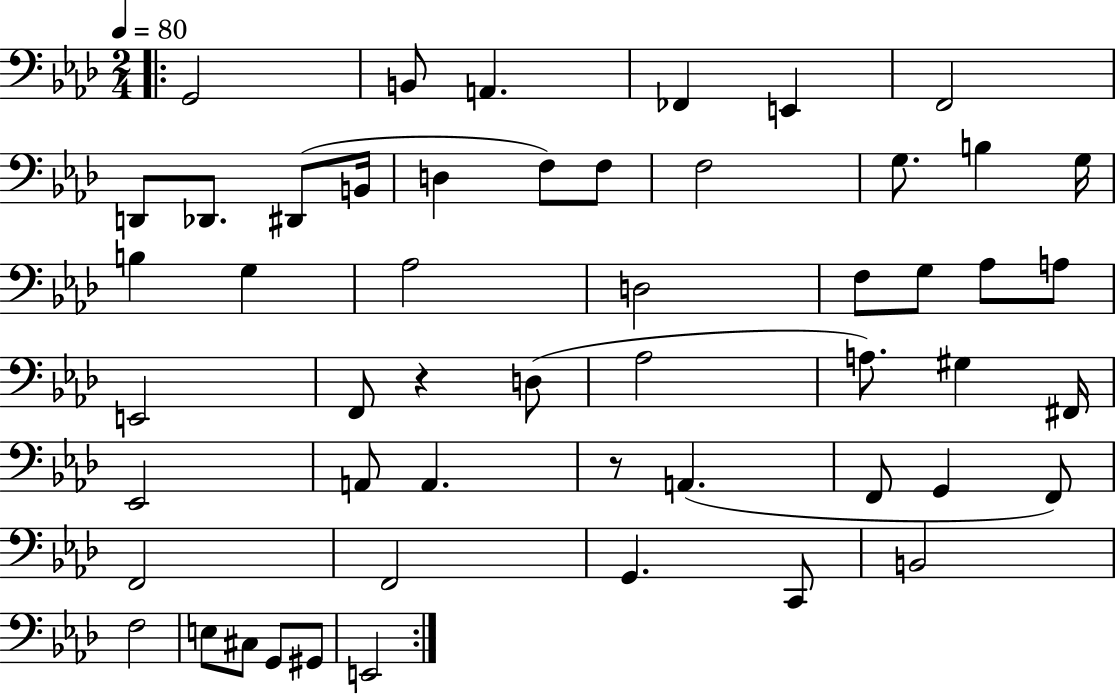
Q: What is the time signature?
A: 2/4